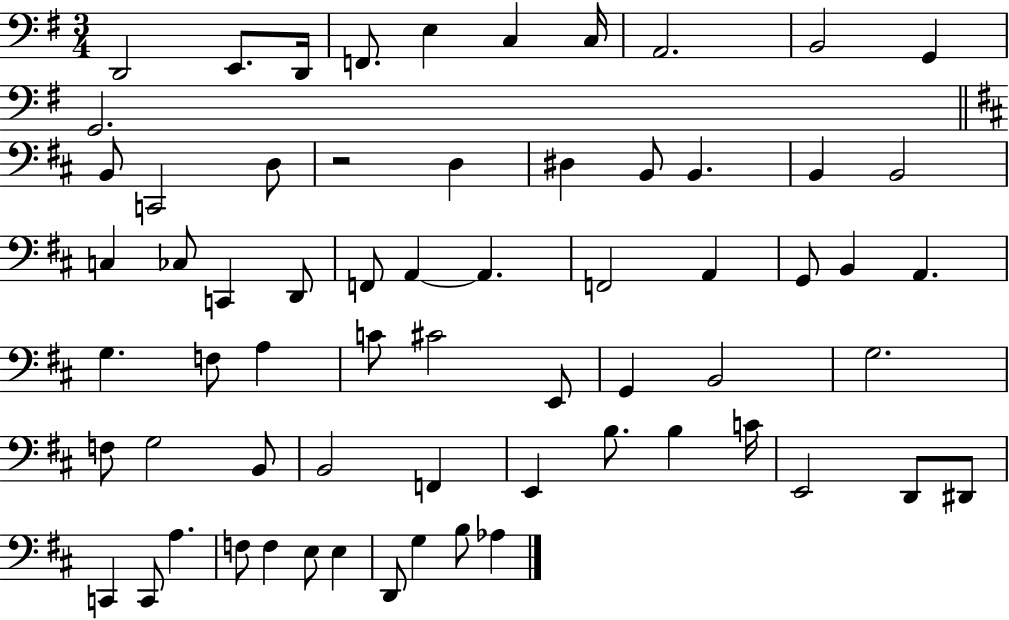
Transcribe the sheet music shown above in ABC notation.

X:1
T:
M:3/4
L:1/8
K:G clef=bass
D,,4 E,,3/2 D,,/2 | =F,,3/2 E,2 C,2 C,/2 | A,,6 | B,,4 G,,2 |
G,,6 ||
K:D clef=bass
B,, =C,,4 D, | z4 D,2 | ^D,2 B,, B,,3 | B,,2 B,,4 |
=C,2 _C, =C,,2 D,, | =F,, A,,2- A,,3 | =F,,4 A,,2 | G,, B,,2 A,,3 |
G,3 =F, A,2 | =C ^C4 E,, | G,,2 B,,4 | G,6 |
=F, G,4 B,, | B,,4 =F,,2 | E,,2 B,3/2 B,2 =C/2 | E,,4 D,, ^D,, |
=C,,2 =C,, A,3 | =F, =F,2 E, E,2 | D,, G,2 B, _A,2 |]